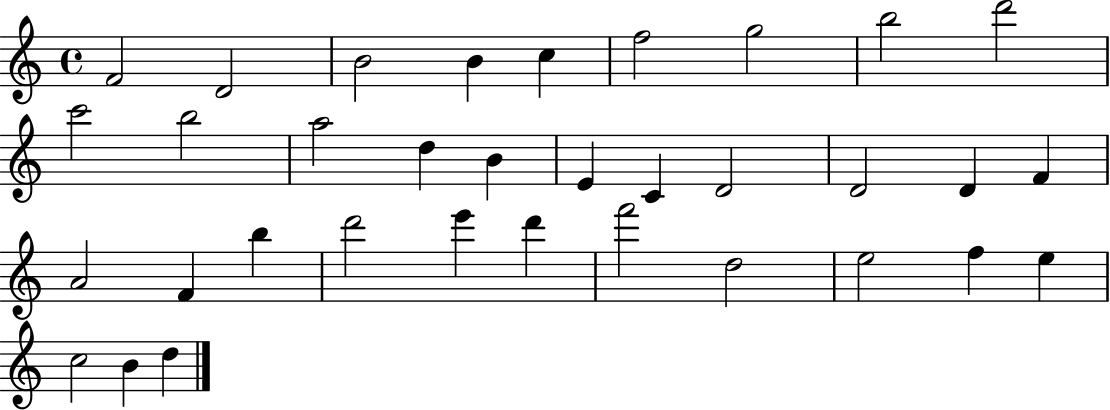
X:1
T:
M:C
L:1/8
K:C
F4 D4 | B4 B2 c2 | f4 g4 | b4 d'4 |
c'4 b4 | a4 d2 B2 | E2 C2 D4 | D4 D2 F2 |
A4 F2 b2 | d'4 e'2 d'2 | f'4 d4 | e4 f2 e2 |
c4 B2 d2 |]